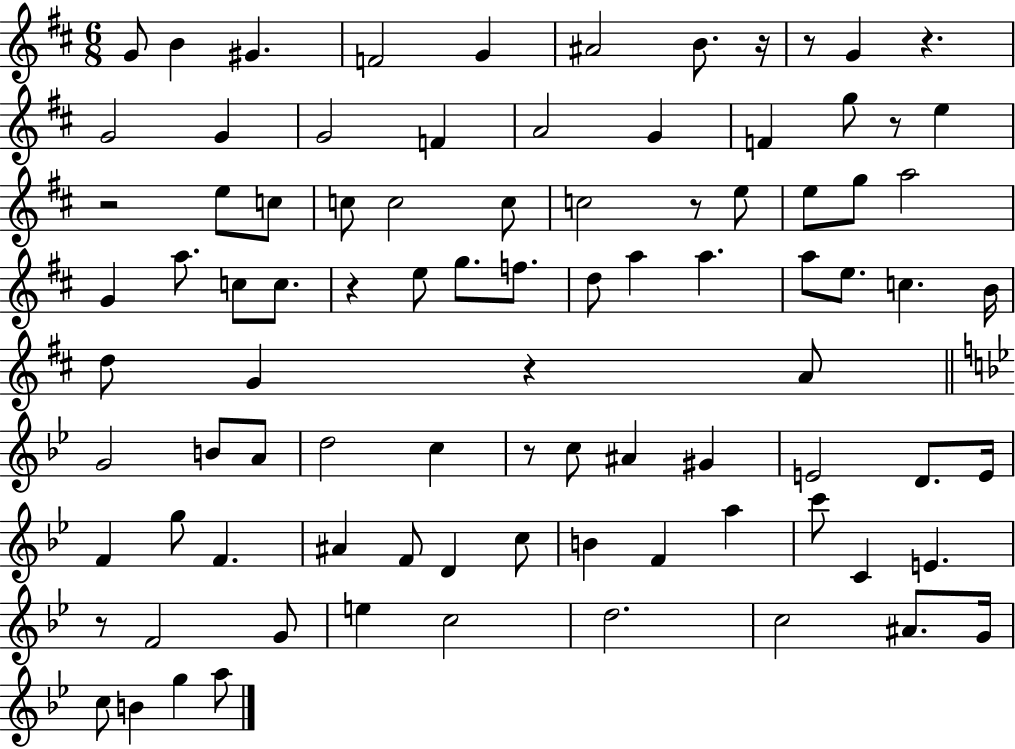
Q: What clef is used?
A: treble